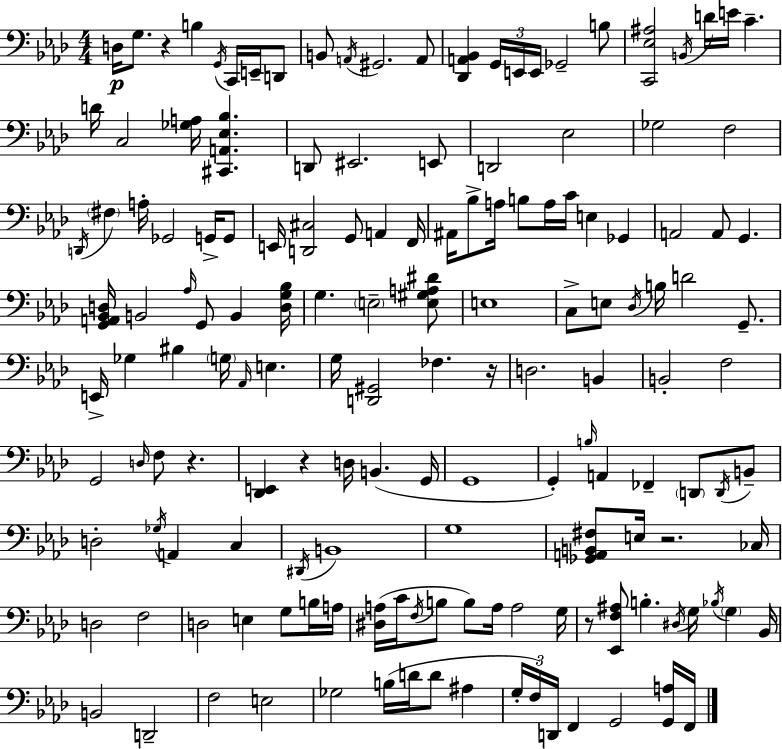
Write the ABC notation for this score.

X:1
T:
M:4/4
L:1/8
K:Ab clef=bass
!p!=D,/2 G,3/2 z2 =B,2 {/G,,/2} C,,/2 !tenuto!=E,,/2 =D,, | =B,, {/=A,,/2} ^G,,6 =A,, | [D,,=A,,B,,]2 (3G,,/2 =E,,/2 =E,,/2 !tenuto!_G,,4 =B, | [C,,E,^A,]4 {/=B,,/2} =D/2 =E/2 !tenuto!C3 |
=D/2 C,4 [_G,=A,]/2 [^C,,=A,,E,B,]3 | =D,, ^E,,6 =E,, | =D,,4 E,4 | _G,4 F,4 |
{/=D,,/2} ^F,2 .=A,/2 _G,,4 !accent!=G,,/2 =G,, | =E,,/2 [=D,,^C,]4 G,, =A,,2 F,,/2 | ^A,,/2 !accent!B, =A,/2 =B, =A,/2 C/2 =E,2 _G,,2 | =A,,4 =A,, G,,3 |
[G,,=A,,B,,=D,]/2 =B,,4 {_A,/2} G,, =B,,2 [=D,G,_B,]/2 | G,3 !tenuto!=E,4 [=E,^G,=A,^D] | =E,8 | !accent!C, =E, {/D,/2} =B,/2 =D4 !tenuto!G,,3/2 |
!accent!=E,,/2 _G,2 ^B,2 =G,/2 {A,,/2} =E,3 | G,/2 [=D,,^G,,]4 _F,3 z/2 | =D,6 =B,,2 | .=B,,4 F,4 |
G,,4 {=D,/2} F, z3 | [D,,=E,,]2 z2 =D,/2 (=B,,3 G,,/2 | G,,8 | .G,,2) {=B,/2} =A,,2 !tenuto!_F,,2 =D,, {/=D,,/2} !tenuto!=B,, |
.=D,4 {/_G,/2} =A,,2 C,2 | {/^D,,/2} =B,,8 | G,8 | [_G,,=A,,=B,,^F,] =E,/2 z6 _C,/2 |
=D,4 F,4 | =D,4 =E,2 G, =B,/2 =A,/2 | ([^D,=A,]/2 C/2 {/F,/2} =B, =B,) =A,/2 =A,4 G,/2 | z [E,,F,^A,] .=B,3 {/^D,/2} G,/2 {/_B,/2} G,2 _B,,/2 |
=B,,4 !tenuto!=D,,4 | F,4 =E,4 | _G,4 (=B,/2 =D/2 =D ^A,2 | (3.G,/2 F,/2) =D,,/2 F,,2 G,,4 [G,,=A,]/2 F,,/2 |]